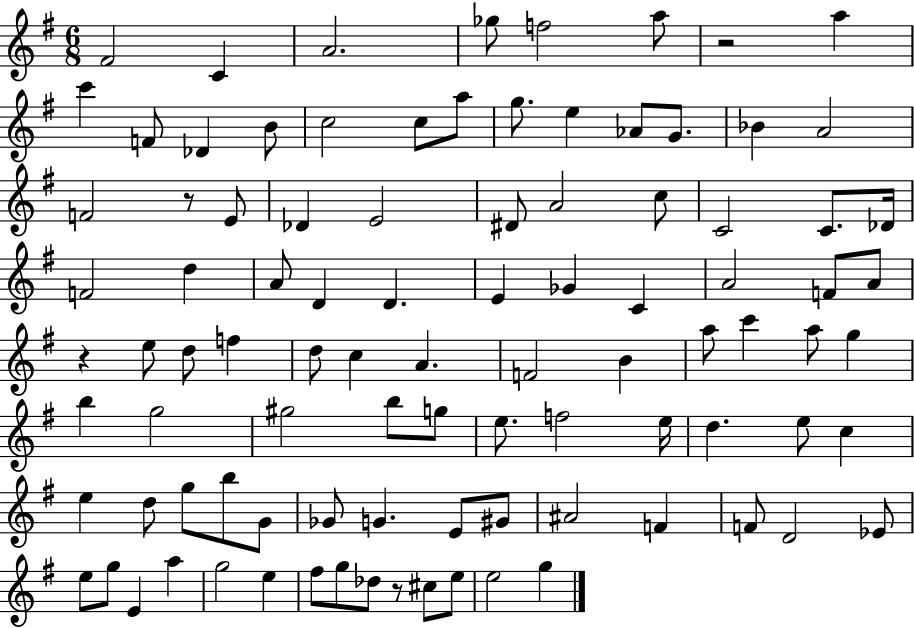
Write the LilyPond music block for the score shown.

{
  \clef treble
  \numericTimeSignature
  \time 6/8
  \key g \major
  fis'2 c'4 | a'2. | ges''8 f''2 a''8 | r2 a''4 | \break c'''4 f'8 des'4 b'8 | c''2 c''8 a''8 | g''8. e''4 aes'8 g'8. | bes'4 a'2 | \break f'2 r8 e'8 | des'4 e'2 | dis'8 a'2 c''8 | c'2 c'8. des'16 | \break f'2 d''4 | a'8 d'4 d'4. | e'4 ges'4 c'4 | a'2 f'8 a'8 | \break r4 e''8 d''8 f''4 | d''8 c''4 a'4. | f'2 b'4 | a''8 c'''4 a''8 g''4 | \break b''4 g''2 | gis''2 b''8 g''8 | e''8. f''2 e''16 | d''4. e''8 c''4 | \break e''4 d''8 g''8 b''8 g'8 | ges'8 g'4. e'8 gis'8 | ais'2 f'4 | f'8 d'2 ees'8 | \break e''8 g''8 e'4 a''4 | g''2 e''4 | fis''8 g''8 des''8 r8 cis''8 e''8 | e''2 g''4 | \break \bar "|."
}